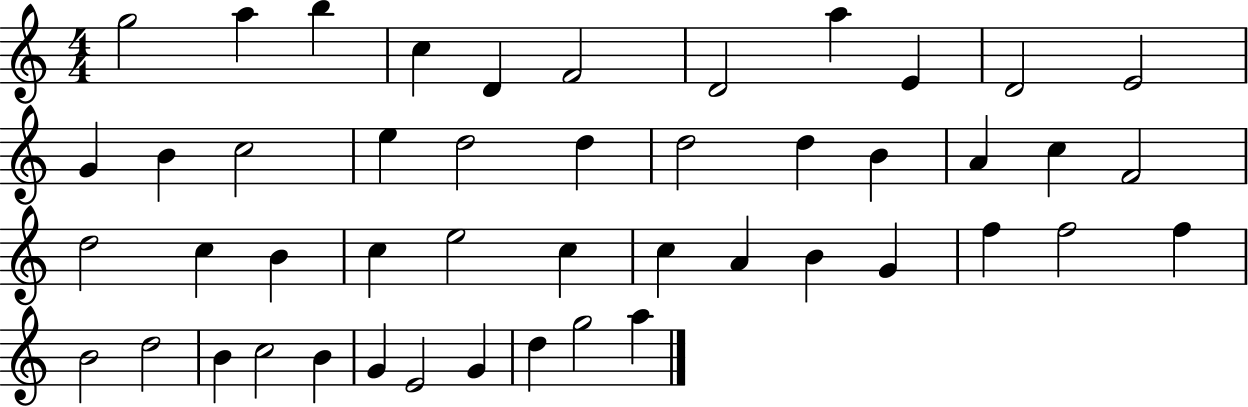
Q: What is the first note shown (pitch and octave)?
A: G5